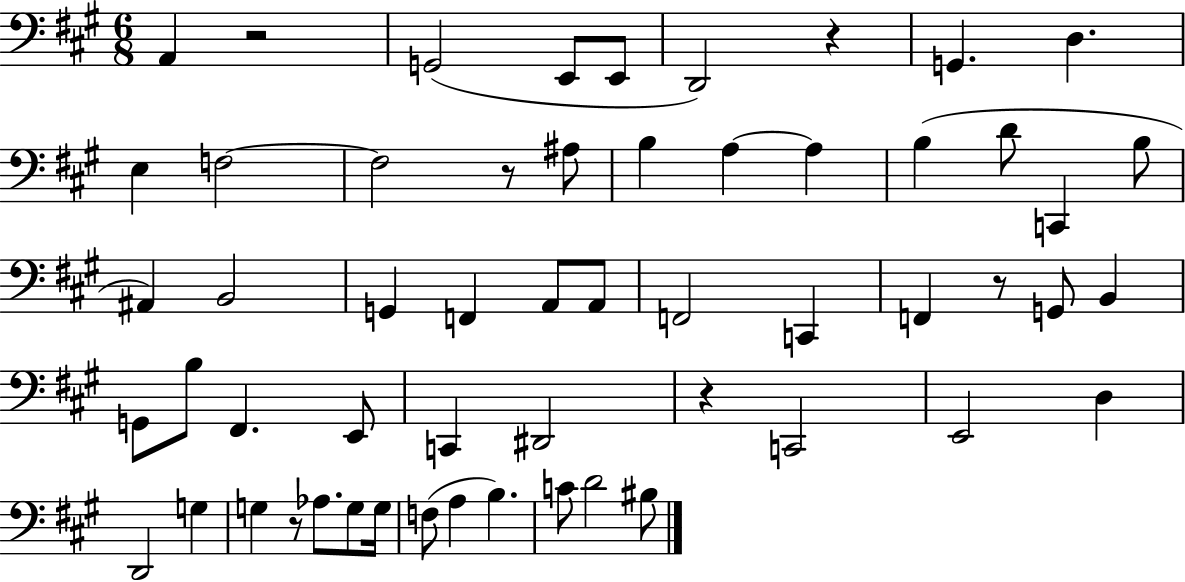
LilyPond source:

{
  \clef bass
  \numericTimeSignature
  \time 6/8
  \key a \major
  a,4 r2 | g,2( e,8 e,8 | d,2) r4 | g,4. d4. | \break e4 f2~ | f2 r8 ais8 | b4 a4~ a4 | b4( d'8 c,4 b8 | \break ais,4) b,2 | g,4 f,4 a,8 a,8 | f,2 c,4 | f,4 r8 g,8 b,4 | \break g,8 b8 fis,4. e,8 | c,4 dis,2 | r4 c,2 | e,2 d4 | \break d,2 g4 | g4 r8 aes8. g8 g16 | f8( a4 b4.) | c'8 d'2 bis8 | \break \bar "|."
}